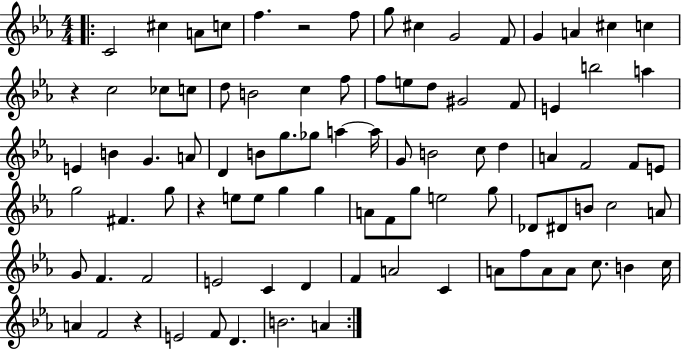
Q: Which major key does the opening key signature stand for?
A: Eb major